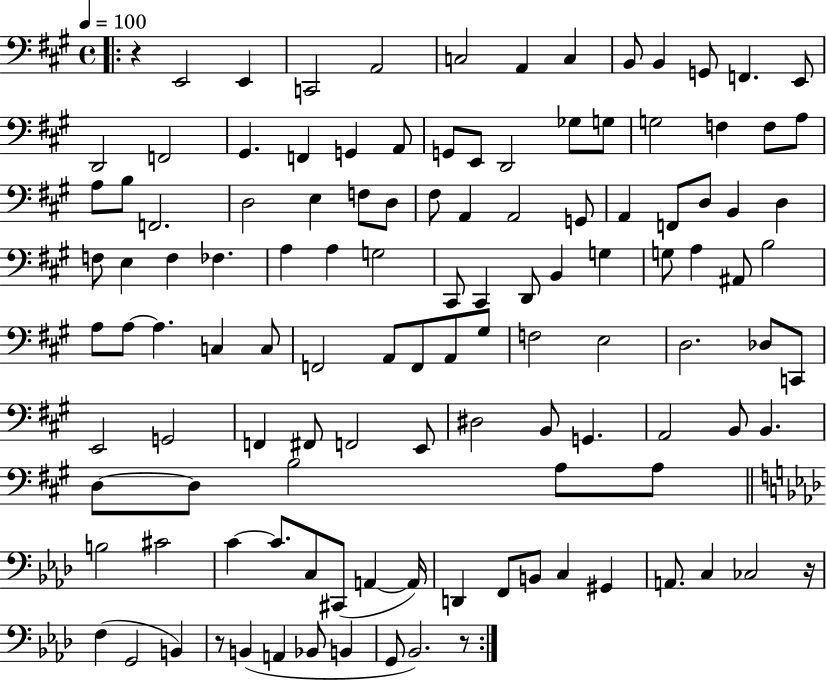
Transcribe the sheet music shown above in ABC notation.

X:1
T:
M:C
L:1/8
Q:1/4=100
K:A clef=bass
|: z2 E,,4 E,,2 | =C,,4 A,,4 | =C,4 A,,2 =C,2 | B,, B,,2 =G,, =F,,3 E,, |
D,,4 =F,,4 | G,,3 =F,,2 =G,,2 A,, | =G,, E,, D,,4 _G, =G, | =G,4 =F,2 =F, A, |
A, B, =F,,6 | D,4 E,2 =F, D, | F, A,,2 A,,4 =G,, | A,,2 =F,, D, B,,2 D,2 |
=F, E,2 =F,2 _F,3 | A,2 A,2 =G,4 | C,, C,,2 D,, B,,2 =G,2 | =G, A,2 ^A,, B,4 |
A, A,- A,3 =C,2 =C, | =F,,4 A,, =F,, A,, G, | =F,4 E,4 | D,6 _D, =C,, |
E,,4 =G,,4 | =F,,2 ^F,, =F,,4 E,, | ^D,4 B,, =G,,3 | A,,4 B,, B,,3 |
D,- D, B,4 A, A, ||
K:Ab clef=bass
=B,4 ^C4 | C2- C3/2 C, (^C,, =A,,2- =A,,/2) | =D,,2 F,, =B,, C,2 ^G,,2 | =A,,3/2 C,2 _C,4 z/2 |
(F,2 G,,4 =B,,2) | z (=B,,2 =A,,2 _B,, =B,,2 | G,, B,,6) z :|